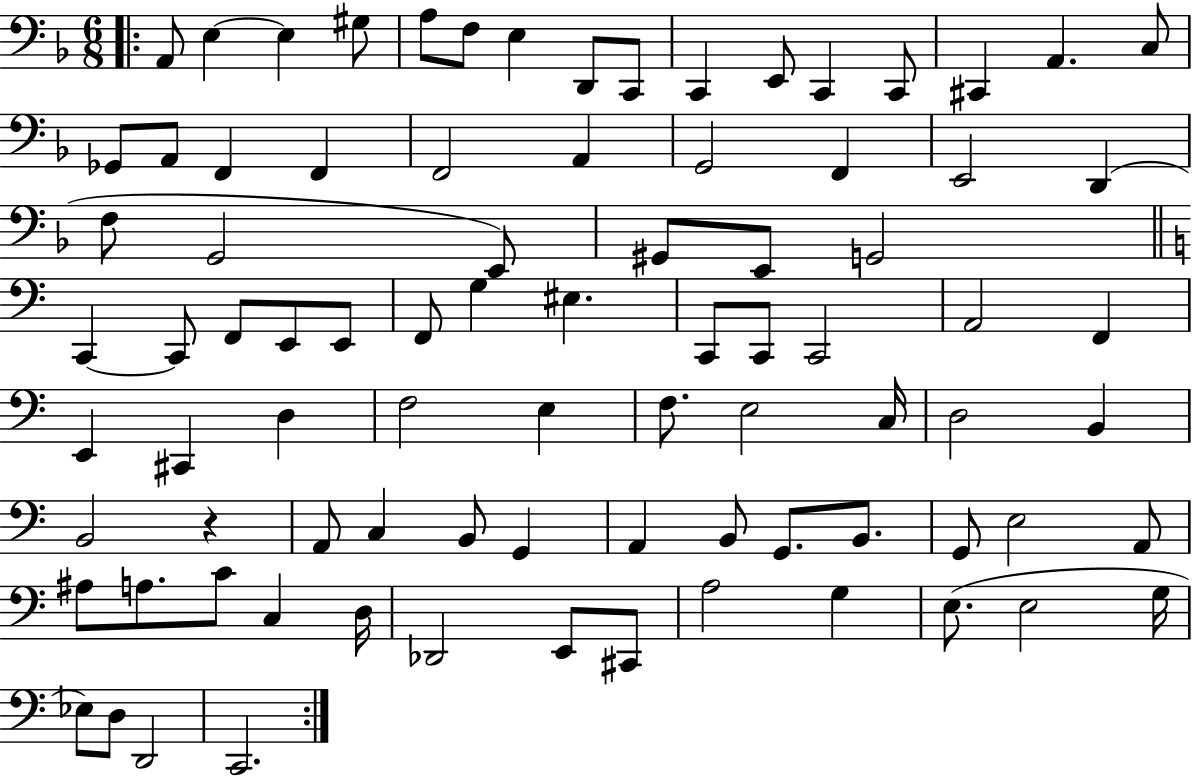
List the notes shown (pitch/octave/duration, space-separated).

A2/e E3/q E3/q G#3/e A3/e F3/e E3/q D2/e C2/e C2/q E2/e C2/q C2/e C#2/q A2/q. C3/e Gb2/e A2/e F2/q F2/q F2/h A2/q G2/h F2/q E2/h D2/q F3/e G2/h E2/e G#2/e E2/e G2/h C2/q C2/e F2/e E2/e E2/e F2/e G3/q E#3/q. C2/e C2/e C2/h A2/h F2/q E2/q C#2/q D3/q F3/h E3/q F3/e. E3/h C3/s D3/h B2/q B2/h R/q A2/e C3/q B2/e G2/q A2/q B2/e G2/e. B2/e. G2/e E3/h A2/e A#3/e A3/e. C4/e C3/q D3/s Db2/h E2/e C#2/e A3/h G3/q E3/e. E3/h G3/s Eb3/e D3/e D2/h C2/h.